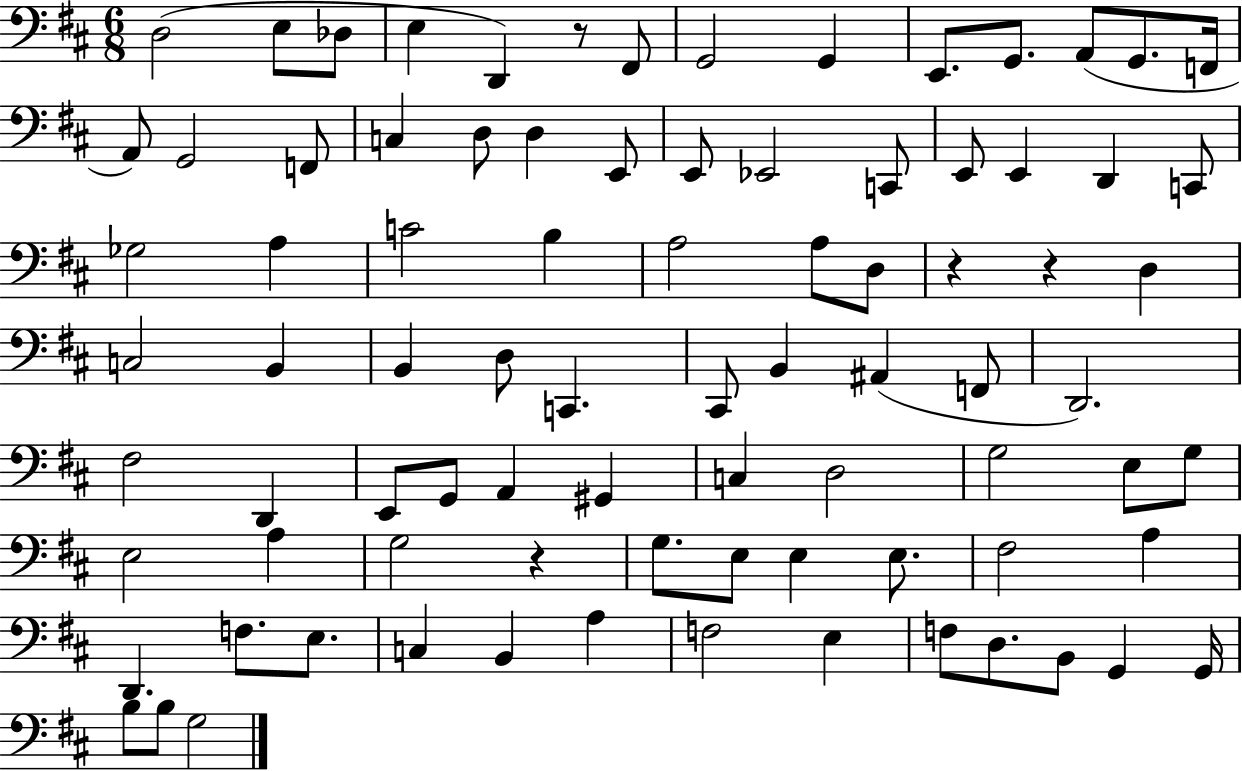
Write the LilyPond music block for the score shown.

{
  \clef bass
  \numericTimeSignature
  \time 6/8
  \key d \major
  d2( e8 des8 | e4 d,4) r8 fis,8 | g,2 g,4 | e,8. g,8. a,8( g,8. f,16 | \break a,8) g,2 f,8 | c4 d8 d4 e,8 | e,8 ees,2 c,8 | e,8 e,4 d,4 c,8 | \break ges2 a4 | c'2 b4 | a2 a8 d8 | r4 r4 d4 | \break c2 b,4 | b,4 d8 c,4. | cis,8 b,4 ais,4( f,8 | d,2.) | \break fis2 d,4 | e,8 g,8 a,4 gis,4 | c4 d2 | g2 e8 g8 | \break e2 a4 | g2 r4 | g8. e8 e4 e8. | fis2 a4 | \break d,4. f8. e8. | c4 b,4 a4 | f2 e4 | f8 d8. b,8 g,4 g,16 | \break b8 b8 g2 | \bar "|."
}